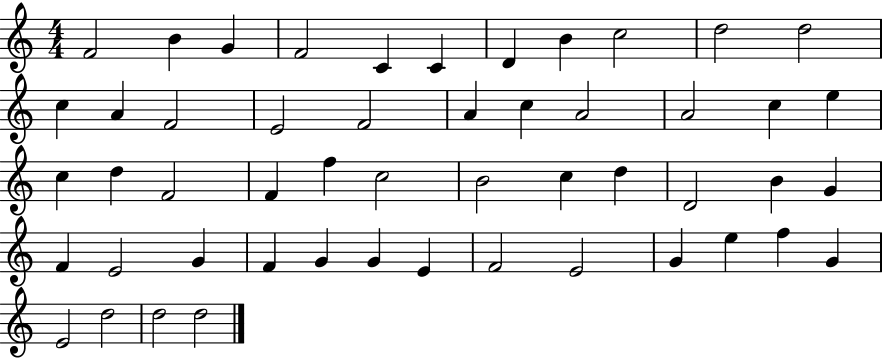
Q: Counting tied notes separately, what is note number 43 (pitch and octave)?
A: E4